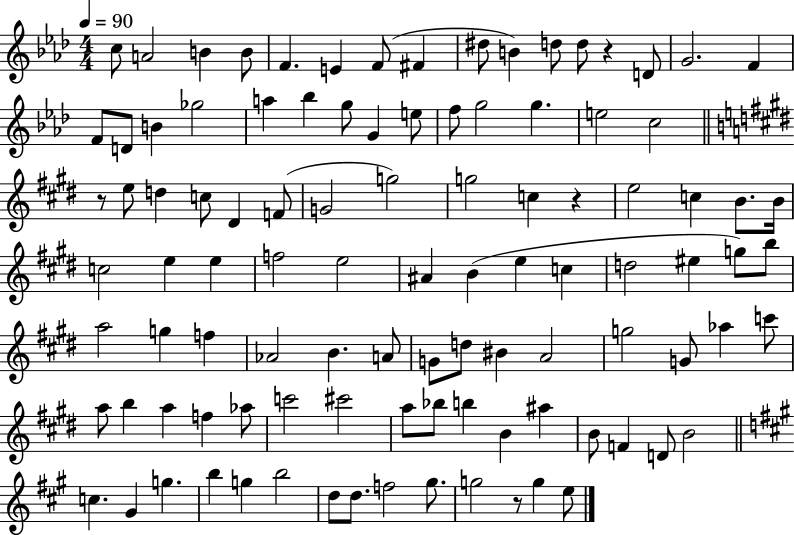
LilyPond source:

{
  \clef treble
  \numericTimeSignature
  \time 4/4
  \key aes \major
  \tempo 4 = 90
  c''8 a'2 b'4 b'8 | f'4. e'4 f'8( fis'4 | dis''8 b'4) d''8 d''8 r4 d'8 | g'2. f'4 | \break f'8 d'8 b'4 ges''2 | a''4 bes''4 g''8 g'4 e''8 | f''8 g''2 g''4. | e''2 c''2 | \break \bar "||" \break \key e \major r8 e''8 d''4 c''8 dis'4 f'8( | g'2 g''2) | g''2 c''4 r4 | e''2 c''4 b'8. b'16 | \break c''2 e''4 e''4 | f''2 e''2 | ais'4 b'4( e''4 c''4 | d''2 eis''4 g''8) b''8 | \break a''2 g''4 f''4 | aes'2 b'4. a'8 | g'8 d''8 bis'4 a'2 | g''2 g'8 aes''4 c'''8 | \break a''8 b''4 a''4 f''4 aes''8 | c'''2 cis'''2 | a''8 bes''8 b''4 b'4 ais''4 | b'8 f'4 d'8 b'2 | \break \bar "||" \break \key a \major c''4. gis'4 g''4. | b''4 g''4 b''2 | d''8 d''8. f''2 gis''8. | g''2 r8 g''4 e''8 | \break \bar "|."
}